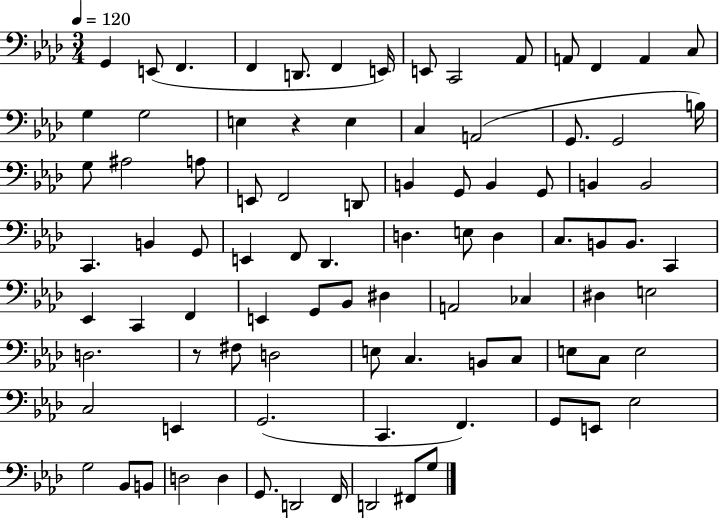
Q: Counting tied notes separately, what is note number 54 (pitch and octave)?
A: Bb2